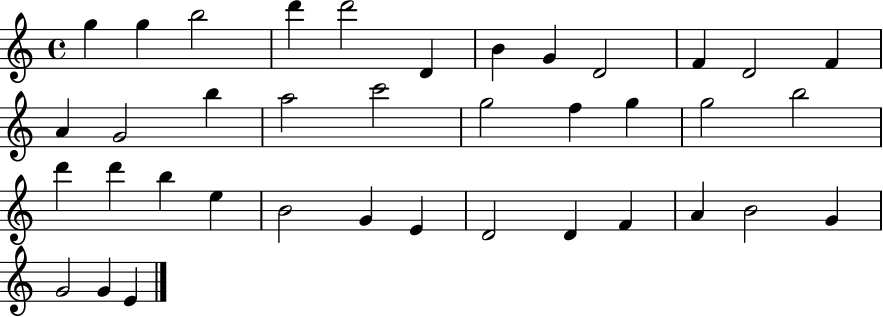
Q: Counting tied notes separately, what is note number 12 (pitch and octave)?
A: F4